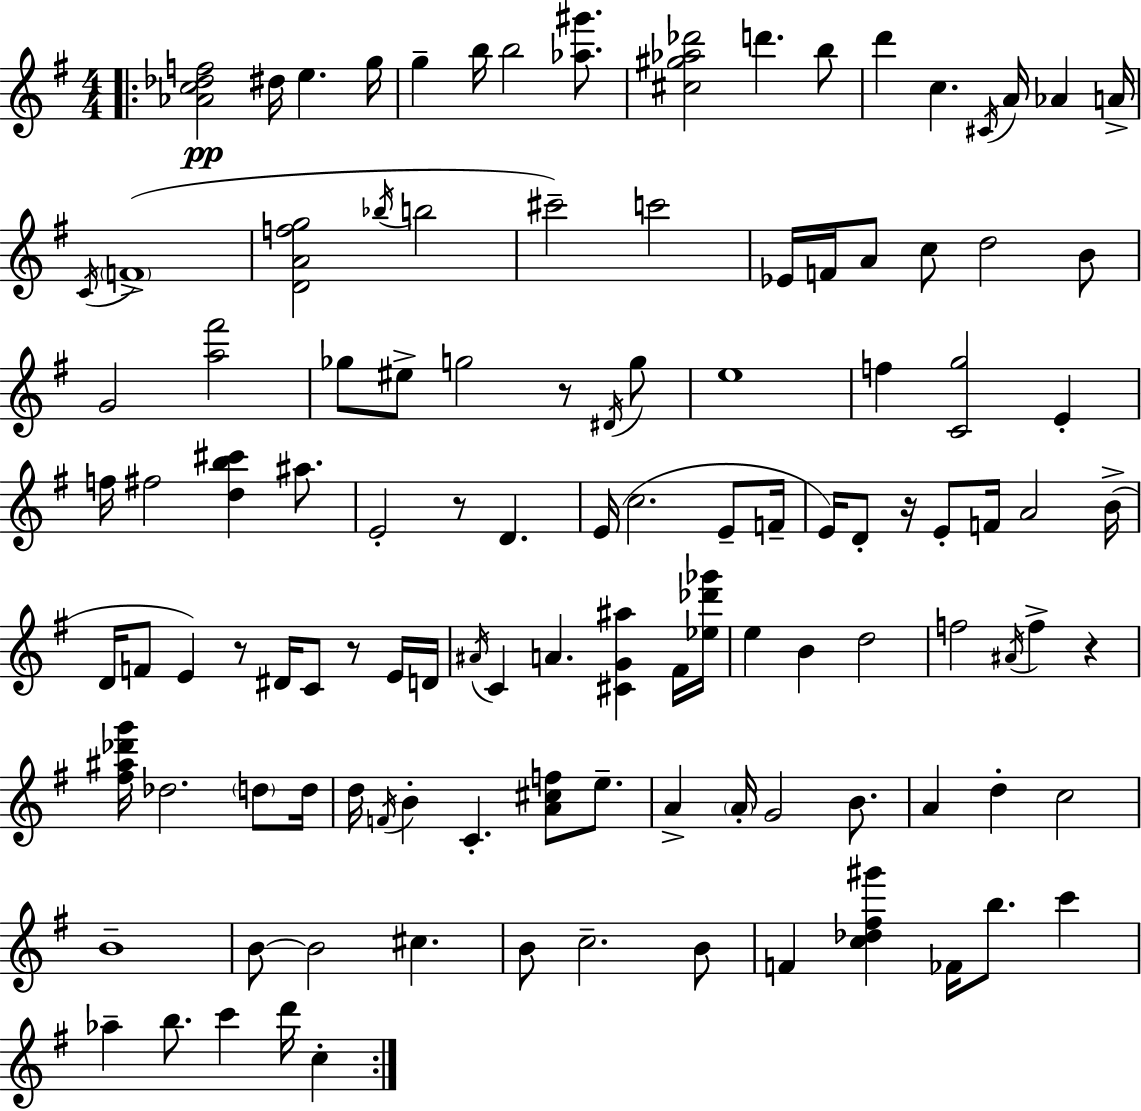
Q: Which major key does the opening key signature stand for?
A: G major